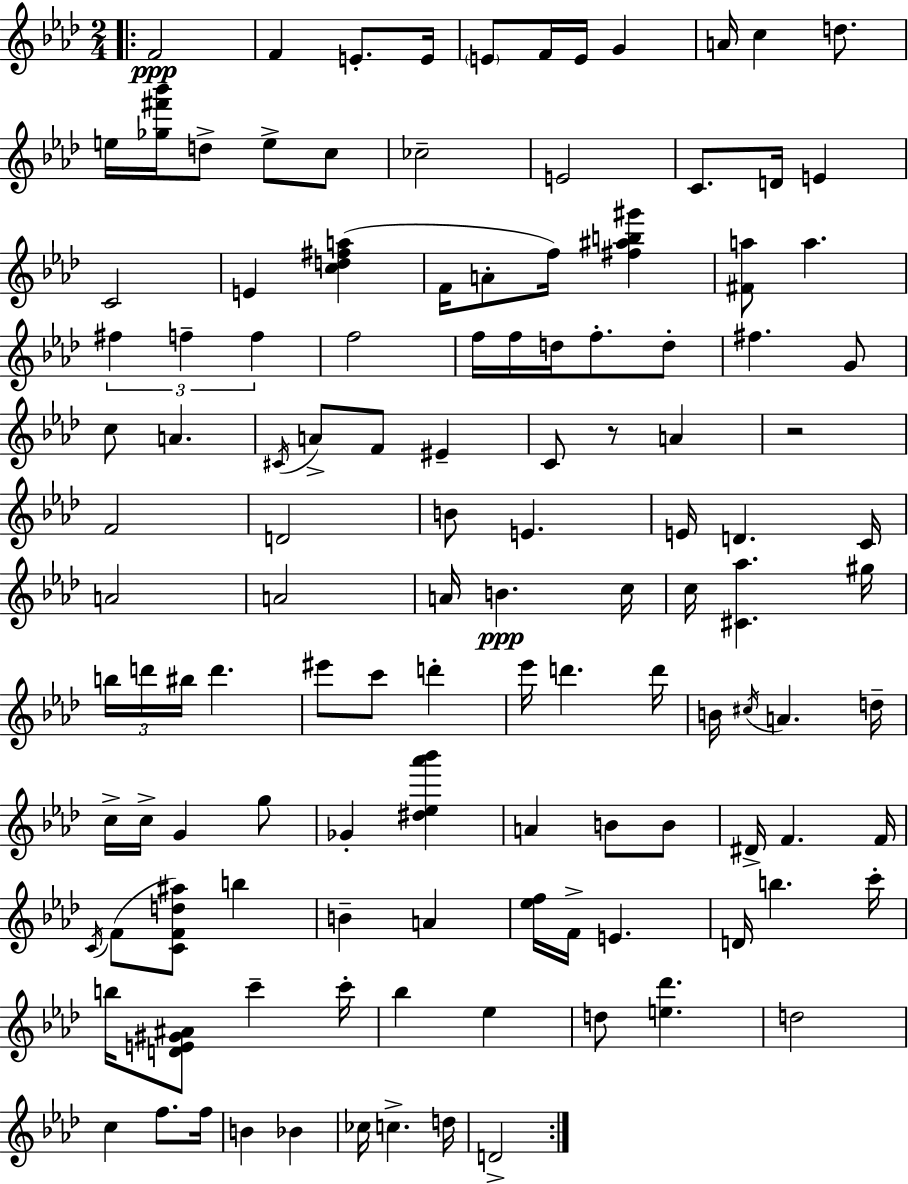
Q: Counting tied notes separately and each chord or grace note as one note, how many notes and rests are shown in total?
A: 122